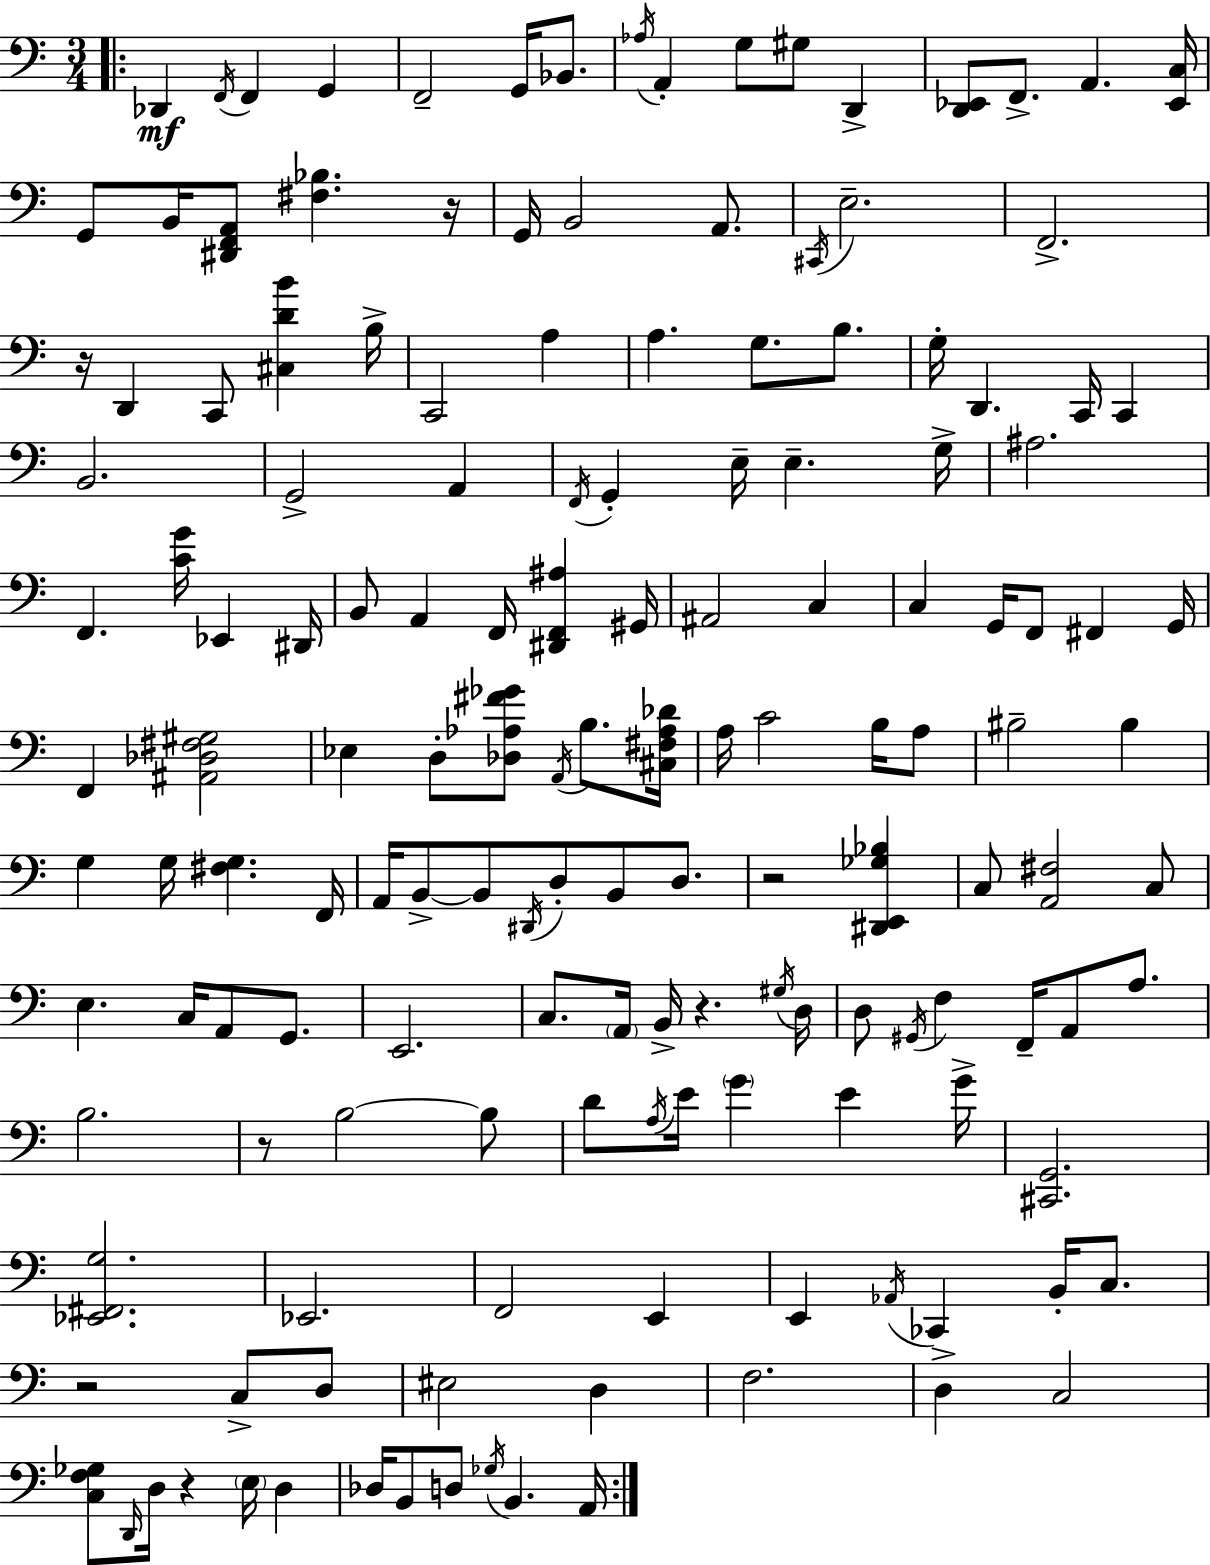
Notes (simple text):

Db2/q {F2/s} F2/q G2/q F2/h G2/s Bb2/e. {Ab3/s} A2/q G3/e G#3/e D2/q [D2,Eb2]/e F2/e. A2/q. [Eb2,C3]/s G2/e B2/s [D#2,F2,A2]/e [F#3,Bb3]/q. R/s G2/s B2/h A2/e. {C#2/s} E3/h. F2/h. R/s D2/q C2/e [C#3,D4,B4]/q B3/s C2/h A3/q A3/q. G3/e. B3/e. G3/s D2/q. C2/s C2/q B2/h. G2/h A2/q {F2/s} G2/q E3/s E3/q. G3/s A#3/h. F2/q. [C4,G4]/s Eb2/q D#2/s B2/e A2/q F2/s [D#2,F2,A#3]/q G#2/s A#2/h C3/q C3/q G2/s F2/e F#2/q G2/s F2/q [A#2,Db3,F#3,G#3]/h Eb3/q D3/e [Db3,Ab3,F#4,Gb4]/e {A2/s} B3/e. [C#3,F#3,Ab3,Db4]/s A3/s C4/h B3/s A3/e B#3/h B#3/q G3/q G3/s [F#3,G3]/q. F2/s A2/s B2/e B2/e {D#2/s} D3/e B2/e D3/e. R/h [D#2,E2,Gb3,Bb3]/q C3/e [A2,F#3]/h C3/e E3/q. C3/s A2/e G2/e. E2/h. C3/e. A2/s B2/s R/q. {G#3/s} D3/s D3/e {G#2/s} F3/q F2/s A2/e A3/e. B3/h. R/e B3/h B3/e D4/e {A3/s} E4/s G4/q E4/q G4/s [C#2,G2]/h. [Eb2,F#2,G3]/h. Eb2/h. F2/h E2/q E2/q {Ab2/s} Cb2/q B2/s C3/e. R/h C3/e D3/e E#3/h D3/q F3/h. D3/q C3/h [C3,F3,Gb3]/e {D2/s} D3/s R/q E3/s D3/q Db3/s B2/e D3/e {Gb3/s} B2/q. A2/s